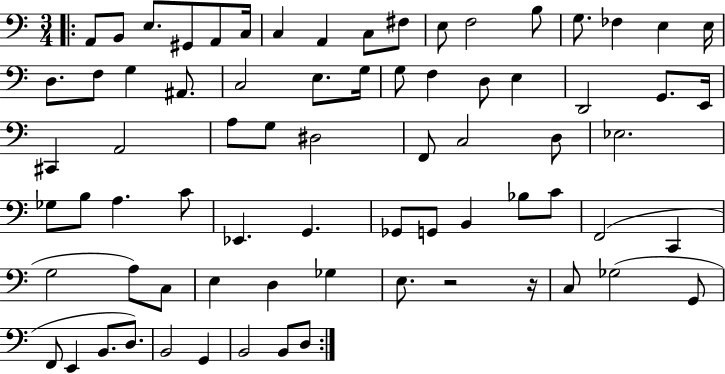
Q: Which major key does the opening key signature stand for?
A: C major